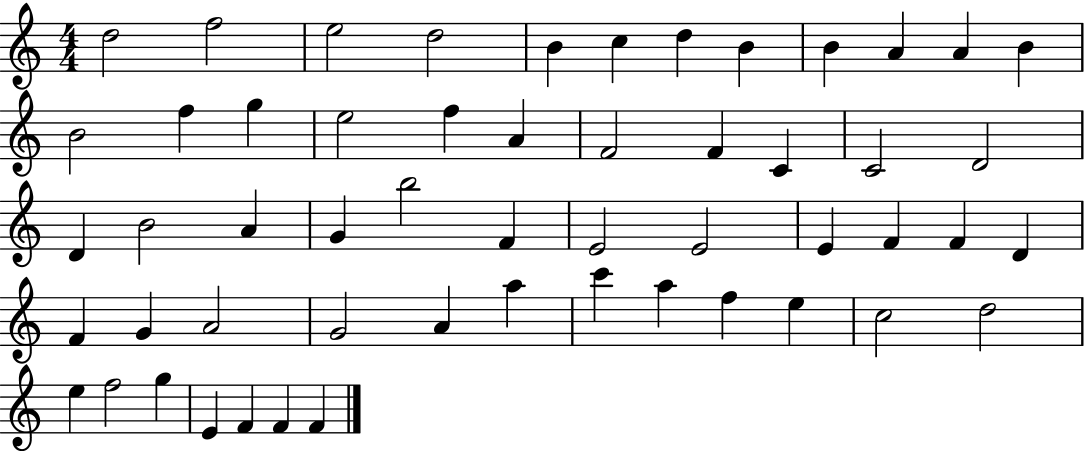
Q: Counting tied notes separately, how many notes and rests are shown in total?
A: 54